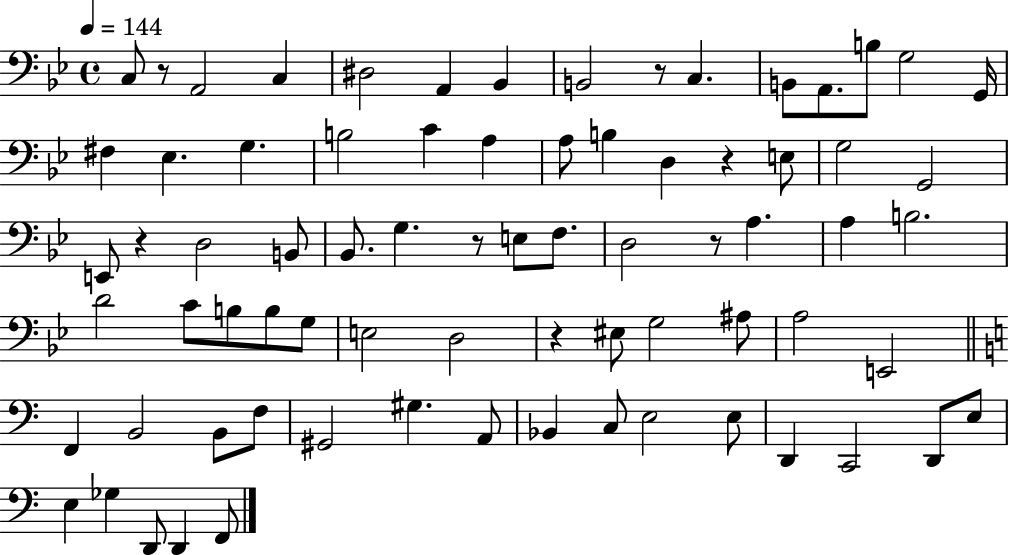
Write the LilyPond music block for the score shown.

{
  \clef bass
  \time 4/4
  \defaultTimeSignature
  \key bes \major
  \tempo 4 = 144
  c8 r8 a,2 c4 | dis2 a,4 bes,4 | b,2 r8 c4. | b,8 a,8. b8 g2 g,16 | \break fis4 ees4. g4. | b2 c'4 a4 | a8 b4 d4 r4 e8 | g2 g,2 | \break e,8 r4 d2 b,8 | bes,8. g4. r8 e8 f8. | d2 r8 a4. | a4 b2. | \break d'2 c'8 b8 b8 g8 | e2 d2 | r4 eis8 g2 ais8 | a2 e,2 | \break \bar "||" \break \key a \minor f,4 b,2 b,8 f8 | gis,2 gis4. a,8 | bes,4 c8 e2 e8 | d,4 c,2 d,8 e8 | \break e4 ges4 d,8 d,4 f,8 | \bar "|."
}